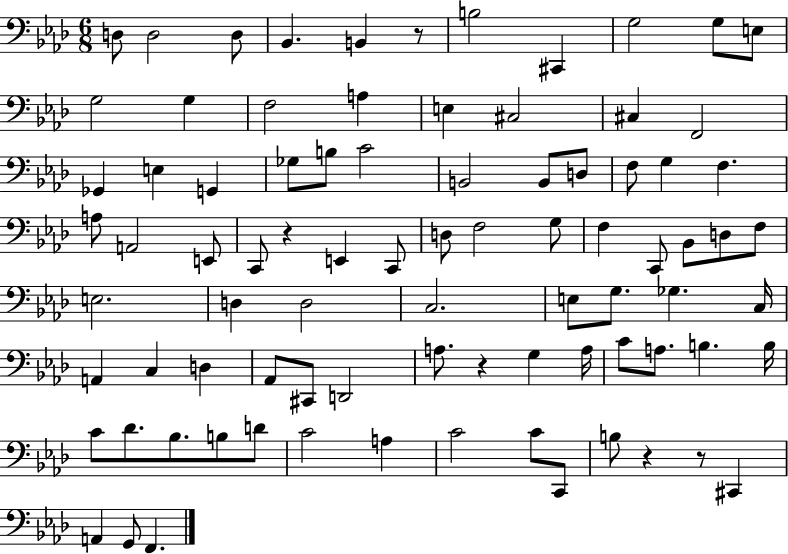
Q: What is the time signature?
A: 6/8